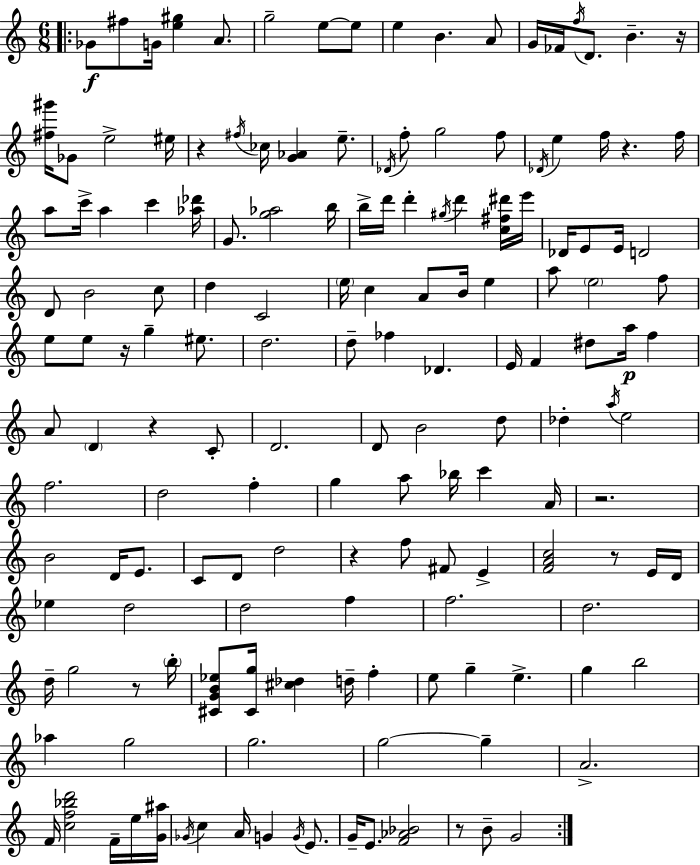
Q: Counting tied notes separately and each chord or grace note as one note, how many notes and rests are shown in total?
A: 158